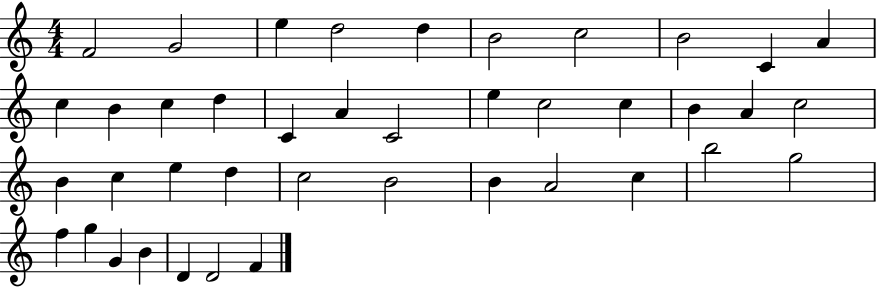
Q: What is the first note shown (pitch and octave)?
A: F4